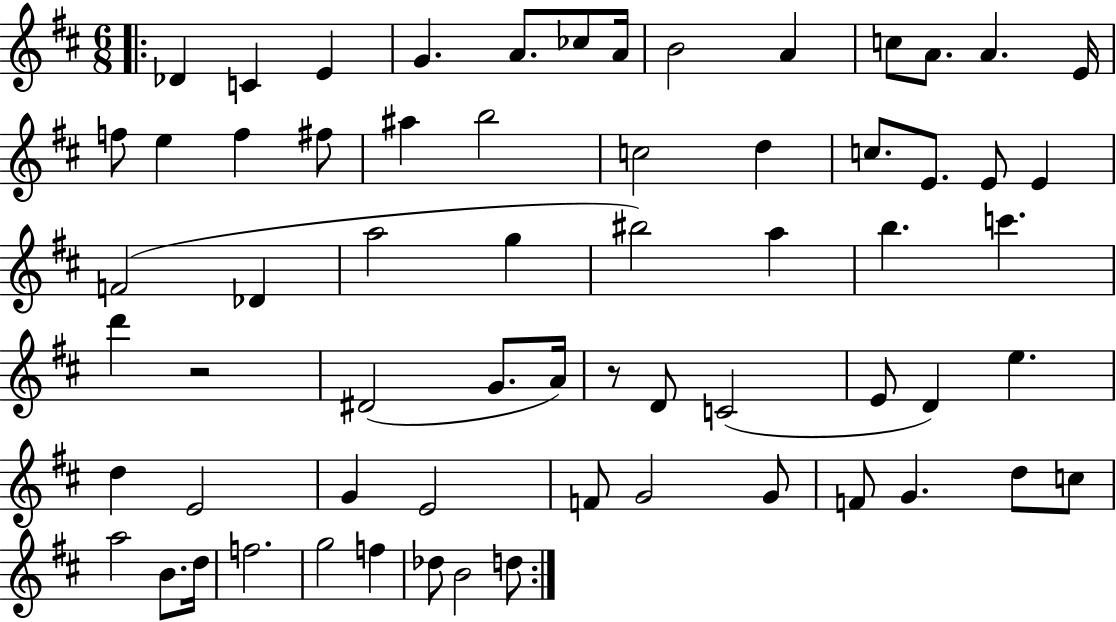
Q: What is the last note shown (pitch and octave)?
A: D5